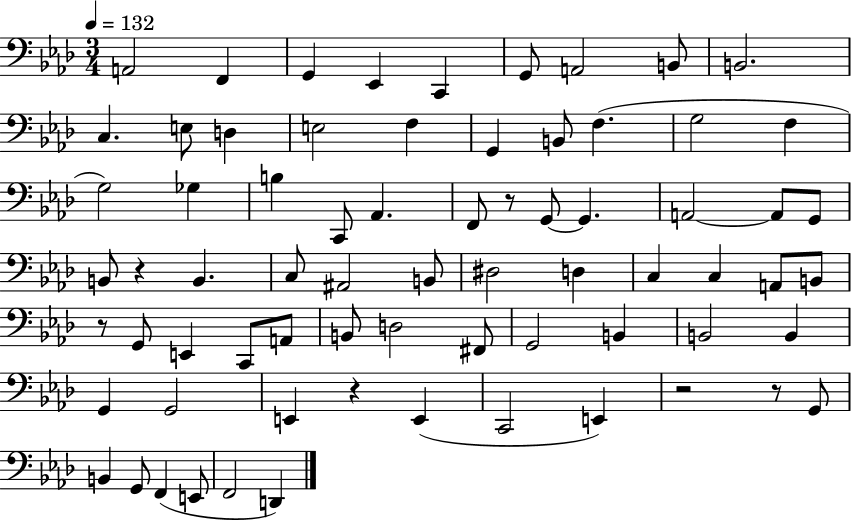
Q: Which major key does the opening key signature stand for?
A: Ab major